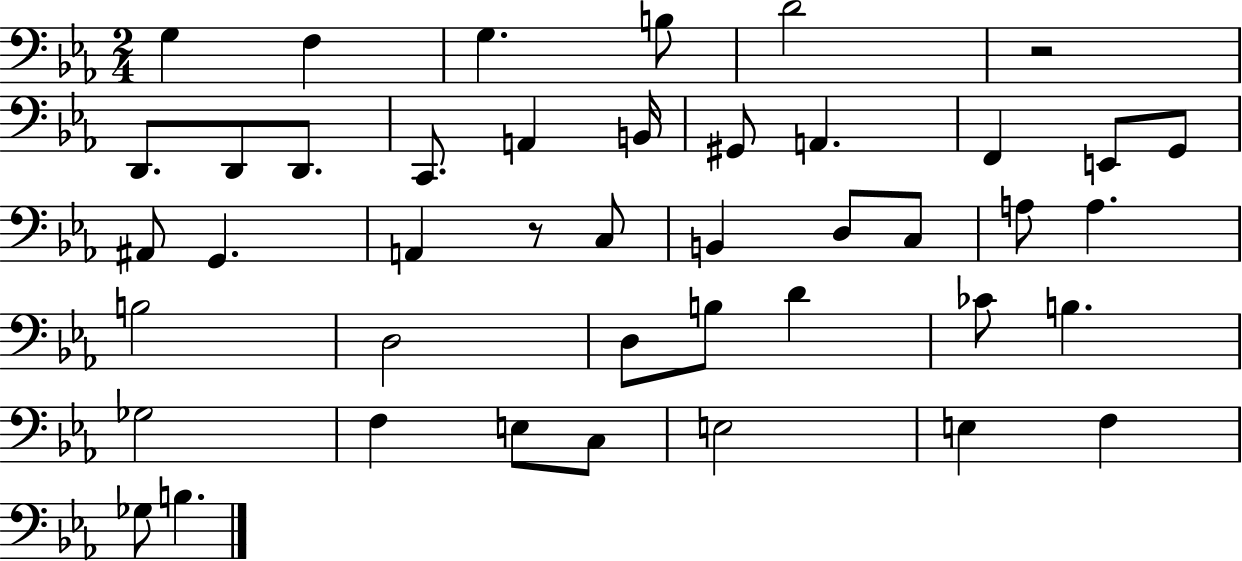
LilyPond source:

{
  \clef bass
  \numericTimeSignature
  \time 2/4
  \key ees \major
  g4 f4 | g4. b8 | d'2 | r2 | \break d,8. d,8 d,8. | c,8. a,4 b,16 | gis,8 a,4. | f,4 e,8 g,8 | \break ais,8 g,4. | a,4 r8 c8 | b,4 d8 c8 | a8 a4. | \break b2 | d2 | d8 b8 d'4 | ces'8 b4. | \break ges2 | f4 e8 c8 | e2 | e4 f4 | \break ges8 b4. | \bar "|."
}